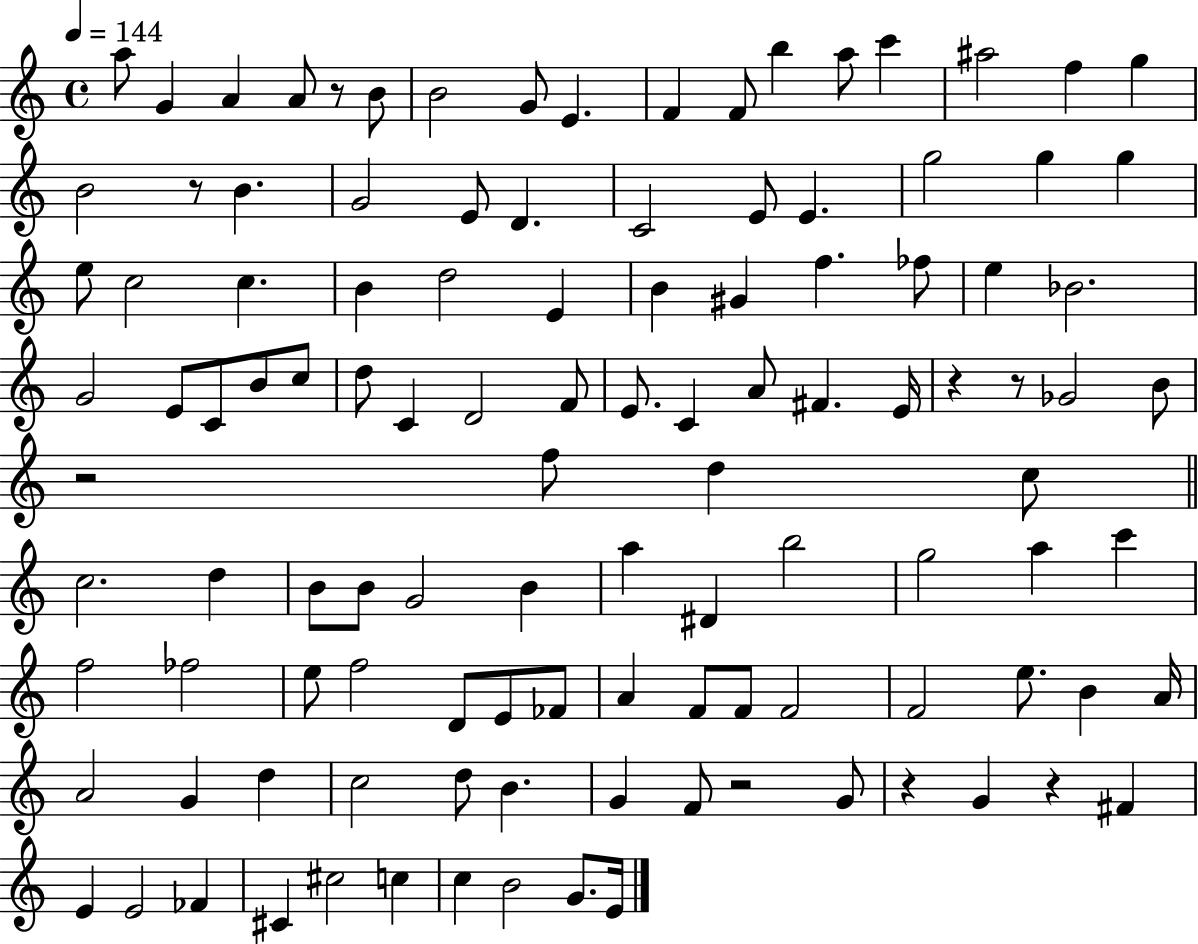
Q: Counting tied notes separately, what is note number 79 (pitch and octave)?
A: F4